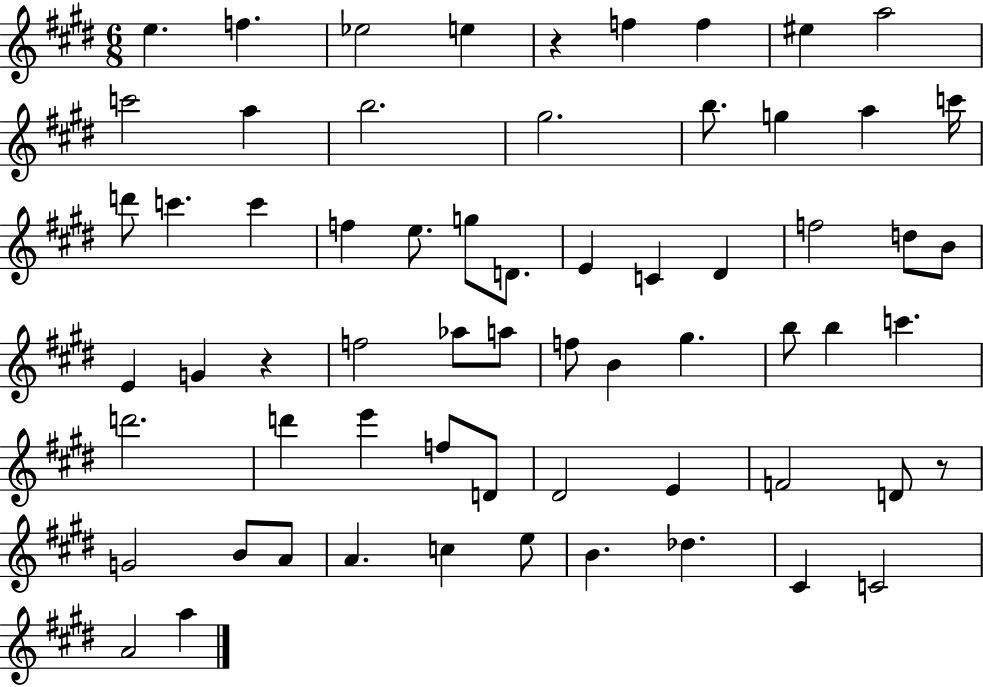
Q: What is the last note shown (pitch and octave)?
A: A5